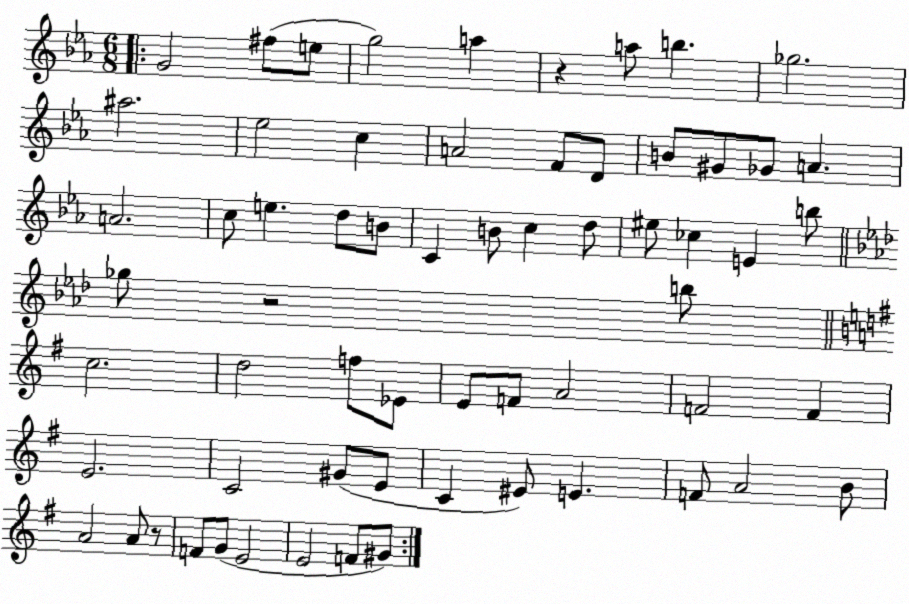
X:1
T:
M:6/8
L:1/8
K:Eb
|: G4 (^f =e | g4) =a2 | z2 =a =b3 | _g6 |
^a6 | e4 c2 | =A4 F D | =B ^G _G =A3 |
=A6 | c =e3 d =B | C2 =B c2 d | ^e _c2 =E2 =b ||
K:Ab
_g z4 =b ||
K:G
c6 | d4 =f _E | E =F A4 | =F4 =F2 |
E6 | C4 (^G E | C2 ^E) =E3 | =F A4 B |
A4 A z | =F (G E4 | E4 =F ^G) :|